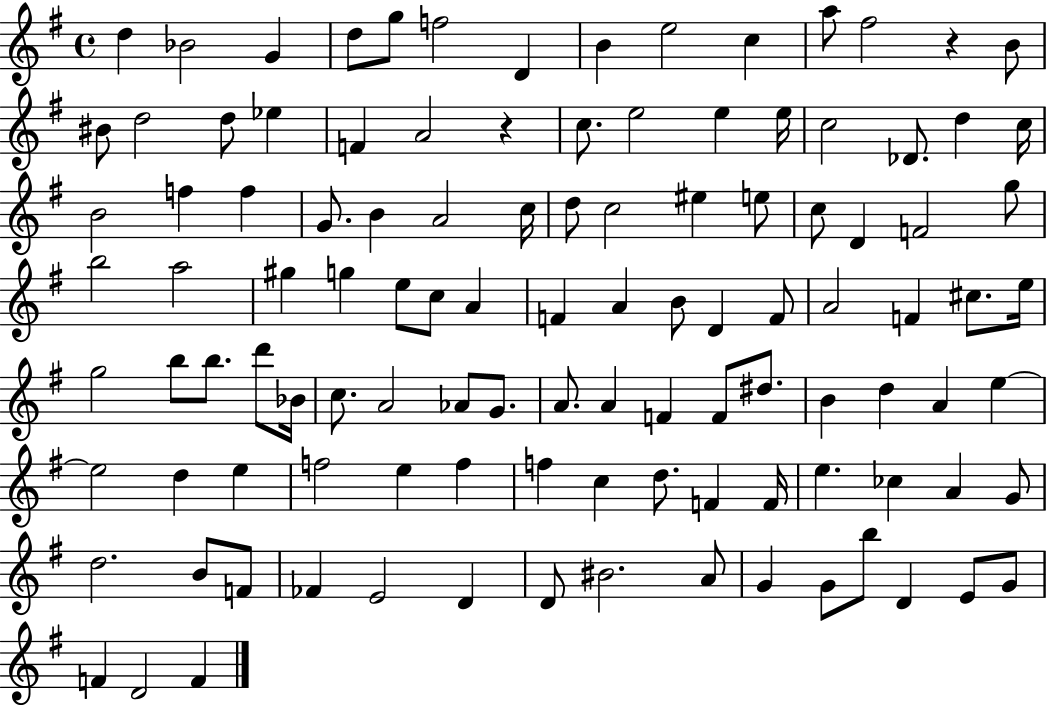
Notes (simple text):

D5/q Bb4/h G4/q D5/e G5/e F5/h D4/q B4/q E5/h C5/q A5/e F#5/h R/q B4/e B#4/e D5/h D5/e Eb5/q F4/q A4/h R/q C5/e. E5/h E5/q E5/s C5/h Db4/e. D5/q C5/s B4/h F5/q F5/q G4/e. B4/q A4/h C5/s D5/e C5/h E#5/q E5/e C5/e D4/q F4/h G5/e B5/h A5/h G#5/q G5/q E5/e C5/e A4/q F4/q A4/q B4/e D4/q F4/e A4/h F4/q C#5/e. E5/s G5/h B5/e B5/e. D6/e Bb4/s C5/e. A4/h Ab4/e G4/e. A4/e. A4/q F4/q F4/e D#5/e. B4/q D5/q A4/q E5/q E5/h D5/q E5/q F5/h E5/q F5/q F5/q C5/q D5/e. F4/q F4/s E5/q. Cb5/q A4/q G4/e D5/h. B4/e F4/e Fb4/q E4/h D4/q D4/e B#4/h. A4/e G4/q G4/e B5/e D4/q E4/e G4/e F4/q D4/h F4/q